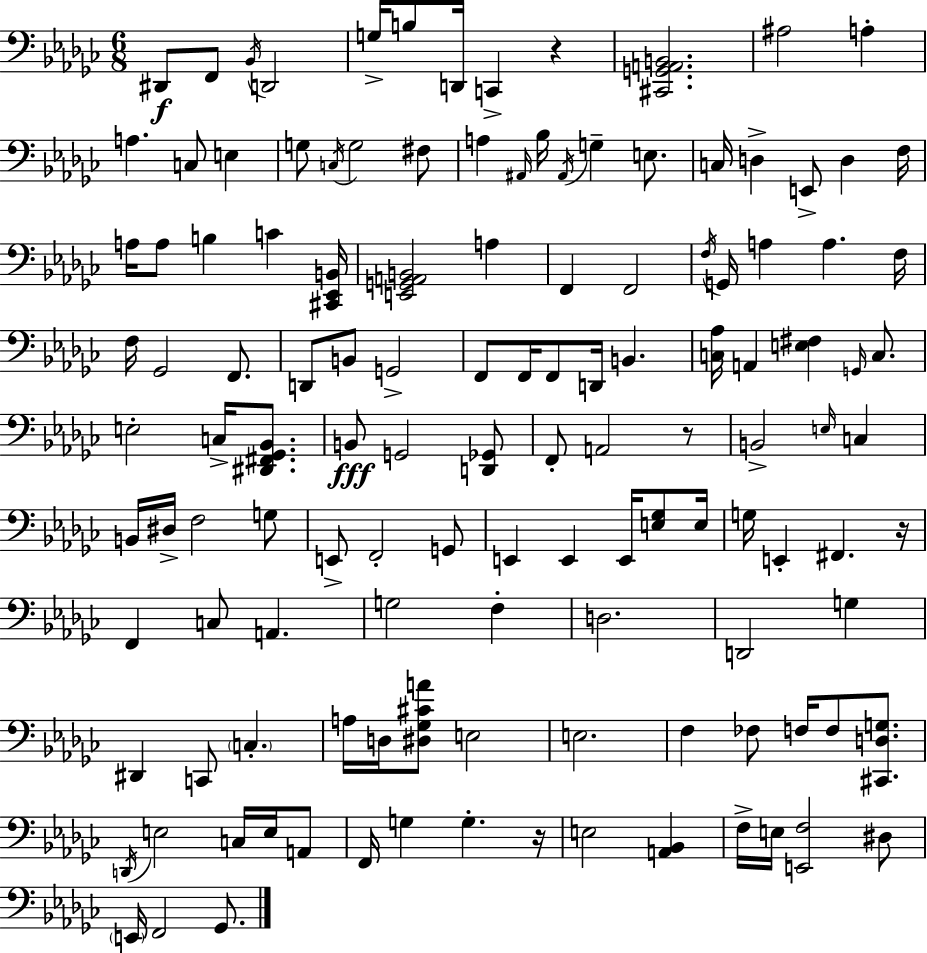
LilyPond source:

{
  \clef bass
  \numericTimeSignature
  \time 6/8
  \key ees \minor
  dis,8\f f,8 \acciaccatura { bes,16 } d,2 | g16-> b8 d,16 c,4-> r4 | <cis, g, a, b,>2. | ais2 a4-. | \break a4. c8 e4 | g8 \acciaccatura { c16 } g2 fis8 | a4 \grace { ais,16 } bes16 \acciaccatura { ais,16 } g4-- e8. | c16 d4-> e,8-> d4 f16 | \break a16 a8 b4 c'4 <cis, ees, b,>16 | <e, g, a, b,>2 a4 | f,4 f,2 | \acciaccatura { f16 } g,16 a4 a4. f16 | \break f16 ges,2 f,8. | d,8 b,8 g,2-> | f,8 f,16 f,8 d,16 b,4. | <c aes>16 a,4 <e fis>4 \grace { g,16 } c8. | \break e2-. c16-> <dis, fis, ges, bes,>8. | b,8\fff g,2 <d, ges,>8 | f,8-. a,2 r8 | b,2-> \grace { e16 } c4 | \break b,16 dis16-> f2 g8 | e,8-> f,2-. g,8 | e,4 e,4 e,16 <e ges>8 e16 | g16 e,4-. fis,4. r16 | \break f,4 c8 a,4. | g2 f4-. | d2. | d,2 g4 | \break dis,4 c,8 \parenthesize c4.-. | a16 d16 <dis ges cis' a'>8 e2 | e2. | f4 fes8 f16 f8 <cis, d g>8. | \break \acciaccatura { d,16 } e2 c16 e16 a,8 | f,16 g4 g4.-. r16 | e2 <a, bes,>4 | f16-> e16 <e, f>2 dis8 | \break \parenthesize e,16 f,2 ges,8. | \bar "|."
}